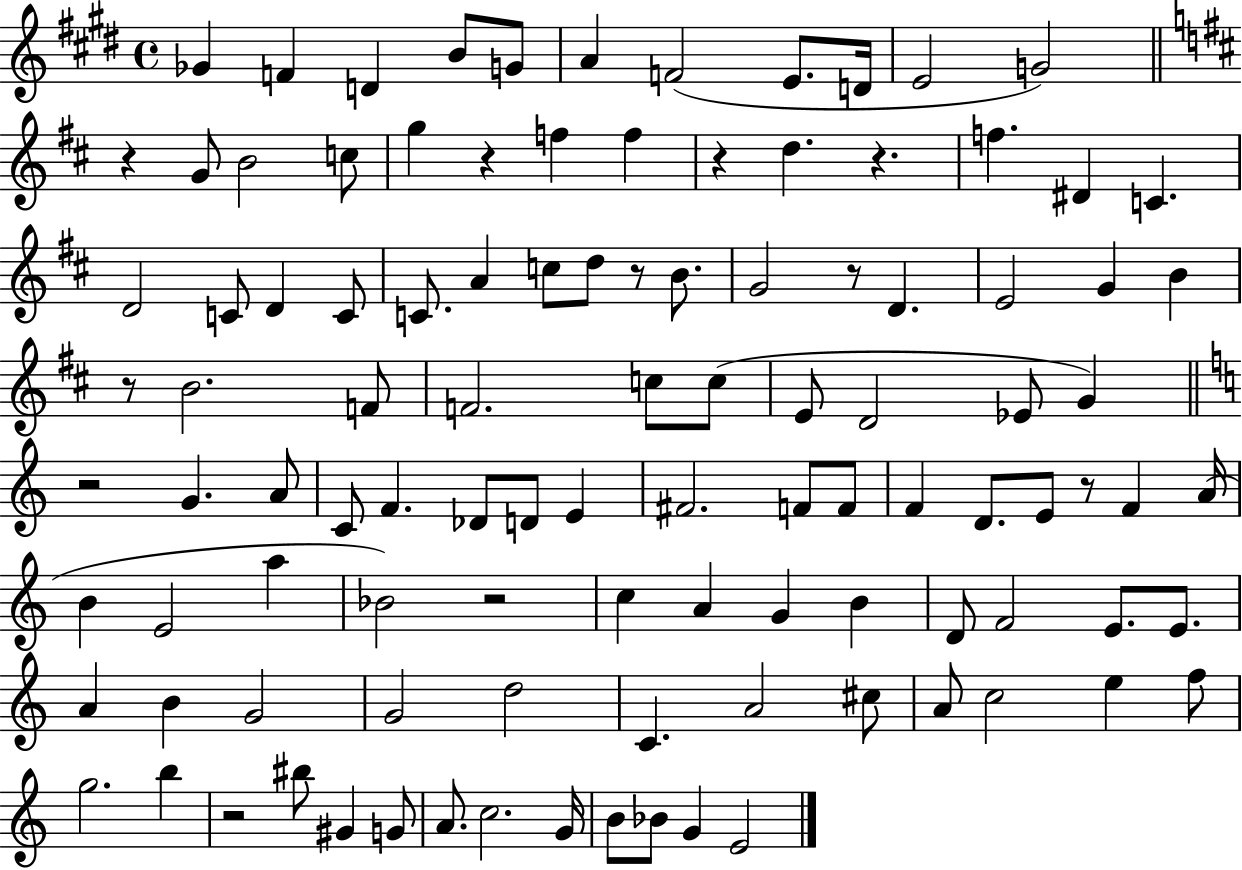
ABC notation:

X:1
T:
M:C
L:1/8
K:E
_G2 =F2 =D2 B =G | A2 (=F4 E3/2 =D/2 | E4 =G4) ||
K:D
z2 G B4 =c | g2 z2 =f2 =f2 | z2 d3 z3 | =f3 ^D2 =C3 |
D4 =C D2 =C | =C3/2 A2 =c d z B3/2 | G4 z D3 | E4 G2 B2 |
z B6 =F | =F6 =c (=c | E D4 _E G2) ||
K:Am
z4 G3 A | C F3 _D =D E2 | ^F6 =F =F | F2 D3/2 E z F2 (A/2 |
B2 E4 a2 | _B4) z4 | c2 A2 G2 B2 | D F4 E3/2 E3/2 |
A2 B2 G4 | G4 d4 | C3 A4 ^c | A c4 e2 f |
g6 b2 | z4 ^b ^G2 =G | A3/2 c6 G/2 | B _B G2 E4 |]